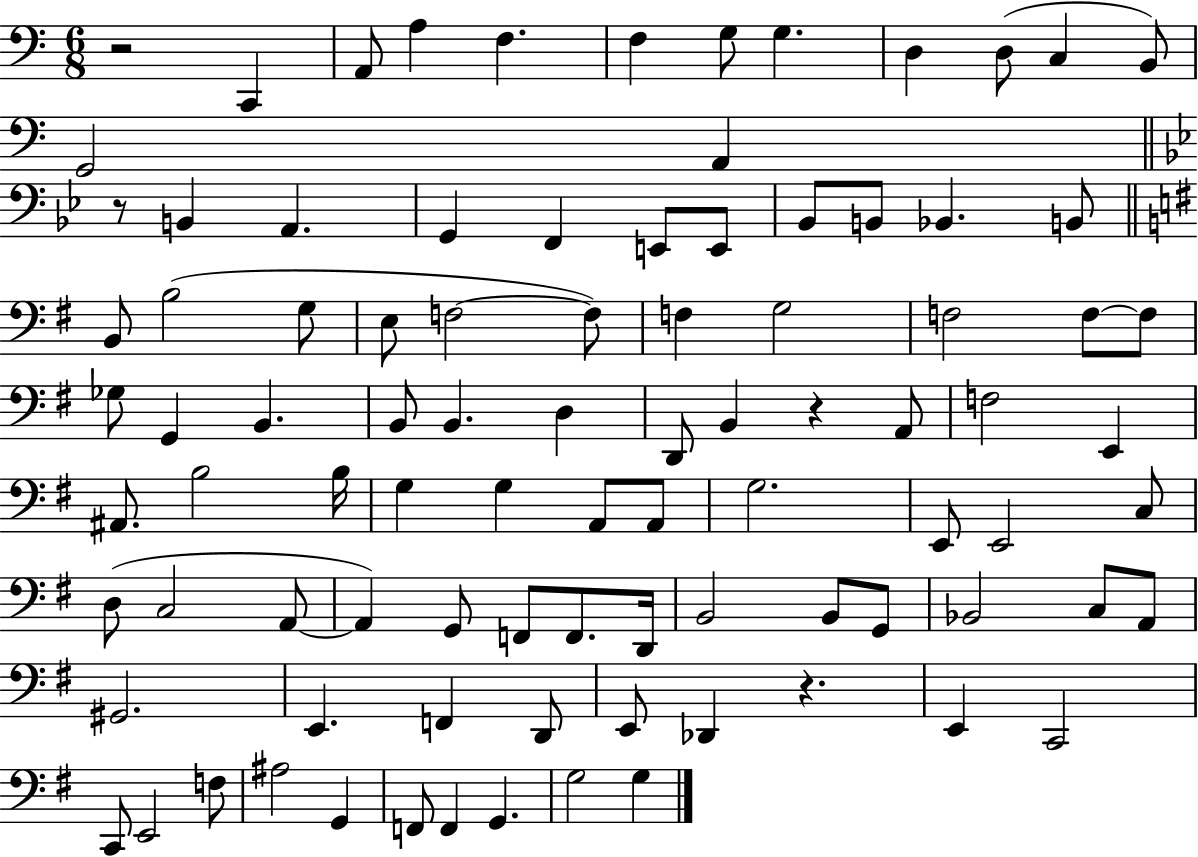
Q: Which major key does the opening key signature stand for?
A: C major